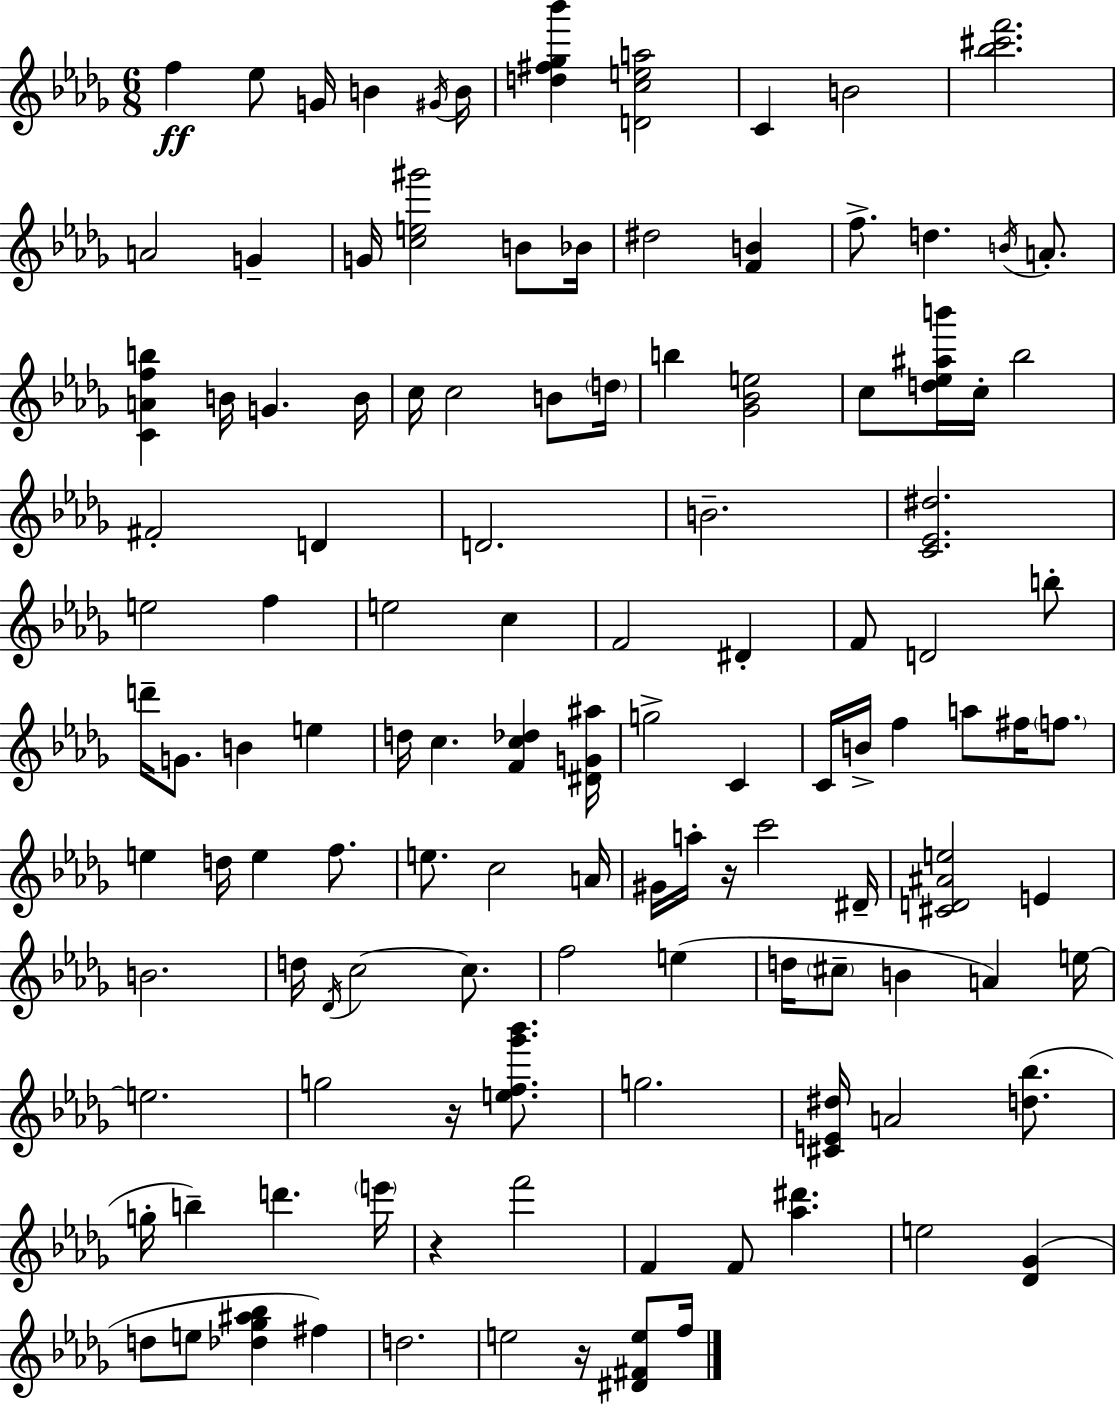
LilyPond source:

{
  \clef treble
  \numericTimeSignature
  \time 6/8
  \key bes \minor
  f''4\ff ees''8 g'16 b'4 \acciaccatura { gis'16 } b'16 | <d'' fis'' ges'' bes'''>4 <d' c'' e'' a''>2 | c'4 b'2 | <bes'' cis''' f'''>2. | \break a'2 g'4-- | g'16 <c'' e'' gis'''>2 b'8 bes'16 | dis''2 <f' b'>4 | f''8.-> d''4. \acciaccatura { b'16 } a'8.-. | \break <c' a' f'' b''>4 b'16 g'4. b'16 | c''16 c''2 b'8 \parenthesize d''16 | b''4 <ges' bes' e''>2 | c''8 <d'' ees'' ais'' b'''>16 c''16-. bes''2 | \break fis'2-. d'4 | d'2. | b'2.-- | <c' ees' dis''>2. | \break e''2 f''4 | e''2 c''4 | f'2 dis'4-. | f'8 d'2 b''8-. | \break d'''16-- g'8. b'4 e''4 | d''16 c''4. <f' c'' des''>4 <dis' g' ais''>16 | g''2-> c'4 | c'16 b'16-> f''4 a''8 fis''16 \parenthesize f''8. | \break e''4 d''16 e''4 f''8. | e''8. c''2 a'16 | gis'16 a''16-. r16 c'''2 dis'16-- | <cis' d' ais' e''>2 e'4 | \break b'2. | d''16 \acciaccatura { des'16 } c''2~ c''8. | f''2 e''4( | d''16 \parenthesize cis''8-- b'4 a'4) e''16~ | \break e''2. | g''2 r16 <e'' f'' ges''' bes'''>8. | g''2. | <cis' e' dis''>16 a'2 <d'' bes''>8.( | \break g''16-. b''4--) d'''4. \parenthesize e'''16 | r4 f'''2 | f'4 f'8 <aes'' dis'''>4. | e''2 <des' ges'>4( | \break d''8 e''8 <des'' ges'' ais'' bes''>4 fis''4) | d''2. | e''2 r16 <dis' fis' e''>8 f''16 | \bar "|."
}